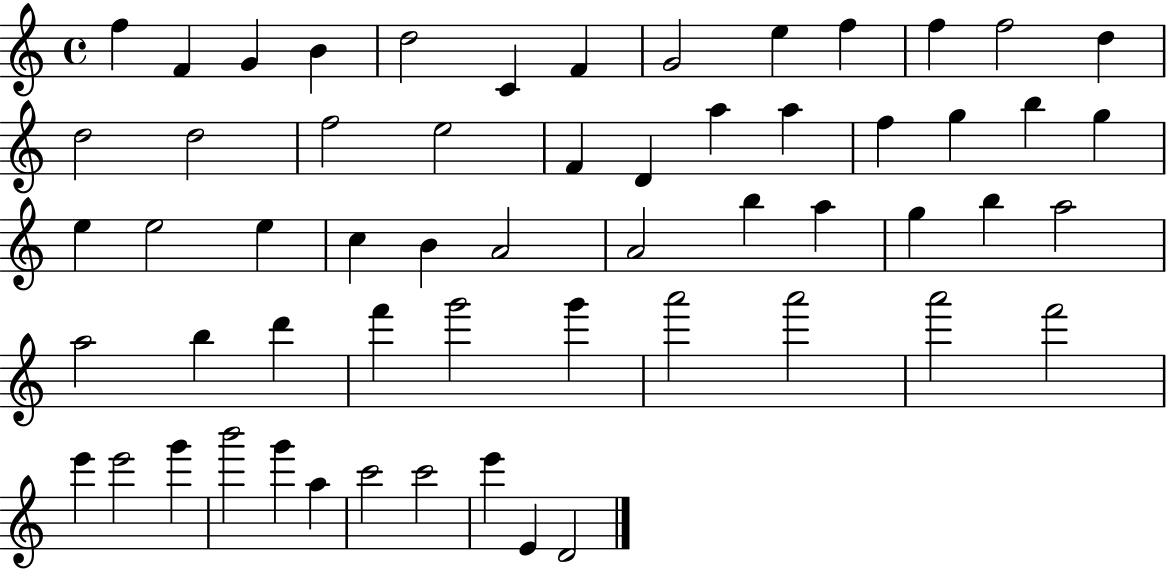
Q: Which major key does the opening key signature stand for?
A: C major